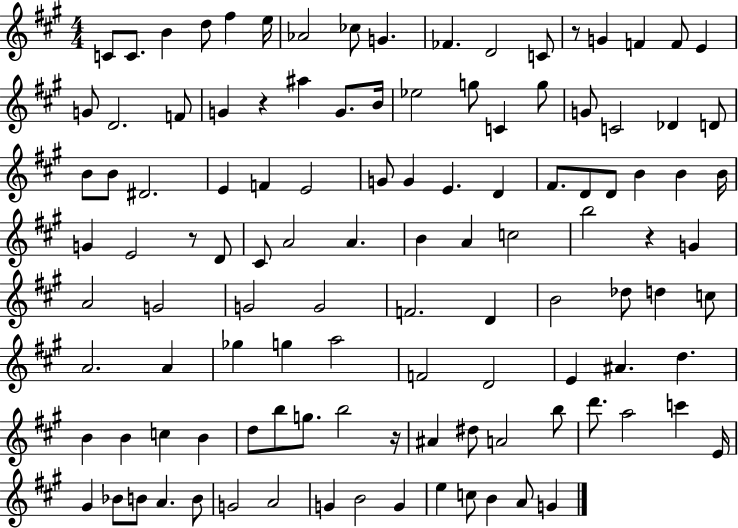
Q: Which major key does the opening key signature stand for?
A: A major